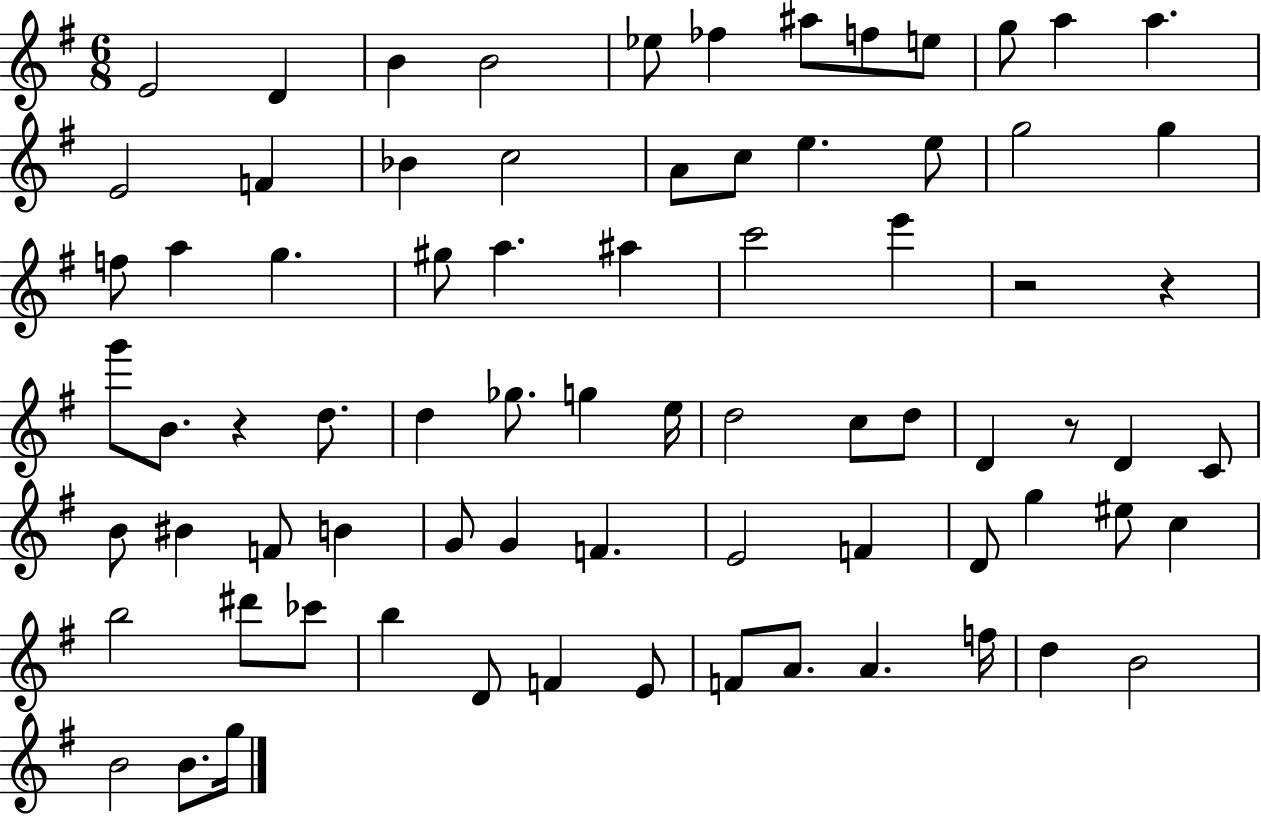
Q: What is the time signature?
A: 6/8